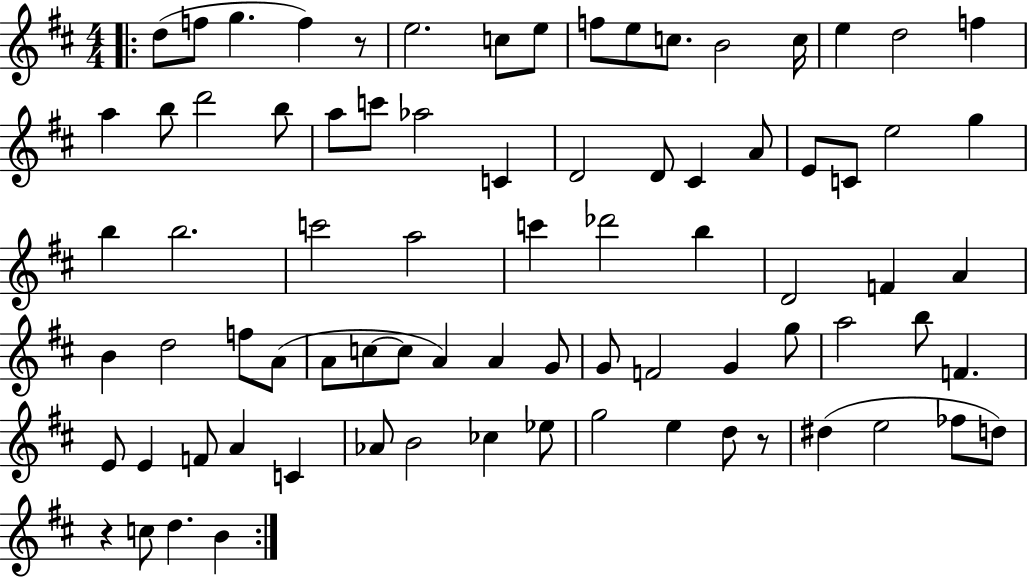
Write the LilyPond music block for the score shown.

{
  \clef treble
  \numericTimeSignature
  \time 4/4
  \key d \major
  \repeat volta 2 { \bar ".|:" d''8( f''8 g''4. f''4) r8 | e''2. c''8 e''8 | f''8 e''8 c''8. b'2 c''16 | e''4 d''2 f''4 | \break a''4 b''8 d'''2 b''8 | a''8 c'''8 aes''2 c'4 | d'2 d'8 cis'4 a'8 | e'8 c'8 e''2 g''4 | \break b''4 b''2. | c'''2 a''2 | c'''4 des'''2 b''4 | d'2 f'4 a'4 | \break b'4 d''2 f''8 a'8( | a'8 c''8~ c''8 a'4) a'4 g'8 | g'8 f'2 g'4 g''8 | a''2 b''8 f'4. | \break e'8 e'4 f'8 a'4 c'4 | aes'8 b'2 ces''4 ees''8 | g''2 e''4 d''8 r8 | dis''4( e''2 fes''8 d''8) | \break r4 c''8 d''4. b'4 | }
}